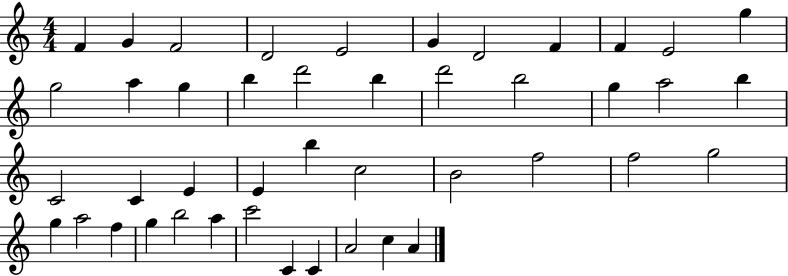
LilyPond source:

{
  \clef treble
  \numericTimeSignature
  \time 4/4
  \key c \major
  f'4 g'4 f'2 | d'2 e'2 | g'4 d'2 f'4 | f'4 e'2 g''4 | \break g''2 a''4 g''4 | b''4 d'''2 b''4 | d'''2 b''2 | g''4 a''2 b''4 | \break c'2 c'4 e'4 | e'4 b''4 c''2 | b'2 f''2 | f''2 g''2 | \break g''4 a''2 f''4 | g''4 b''2 a''4 | c'''2 c'4 c'4 | a'2 c''4 a'4 | \break \bar "|."
}